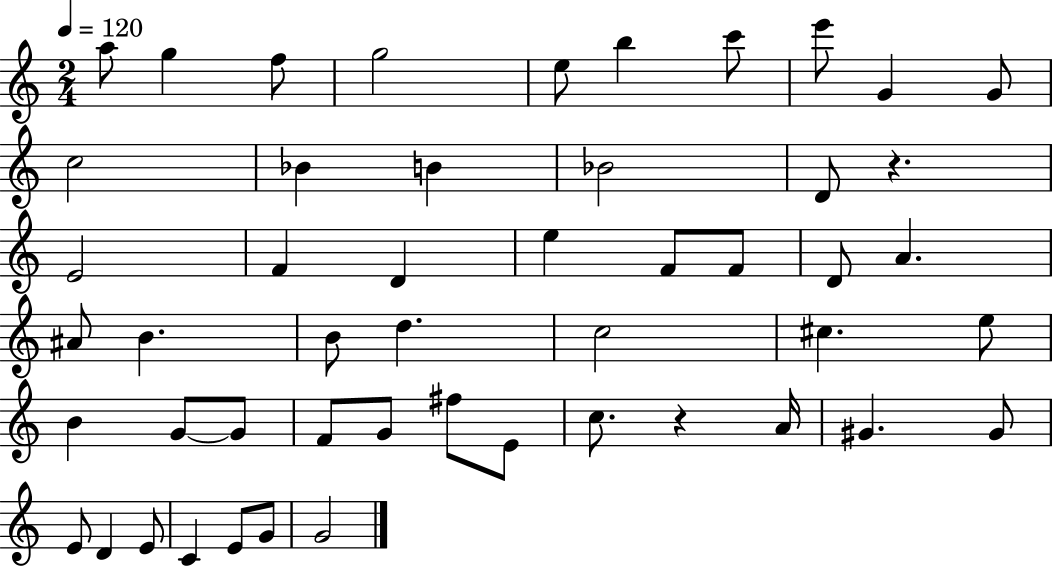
A5/e G5/q F5/e G5/h E5/e B5/q C6/e E6/e G4/q G4/e C5/h Bb4/q B4/q Bb4/h D4/e R/q. E4/h F4/q D4/q E5/q F4/e F4/e D4/e A4/q. A#4/e B4/q. B4/e D5/q. C5/h C#5/q. E5/e B4/q G4/e G4/e F4/e G4/e F#5/e E4/e C5/e. R/q A4/s G#4/q. G#4/e E4/e D4/q E4/e C4/q E4/e G4/e G4/h